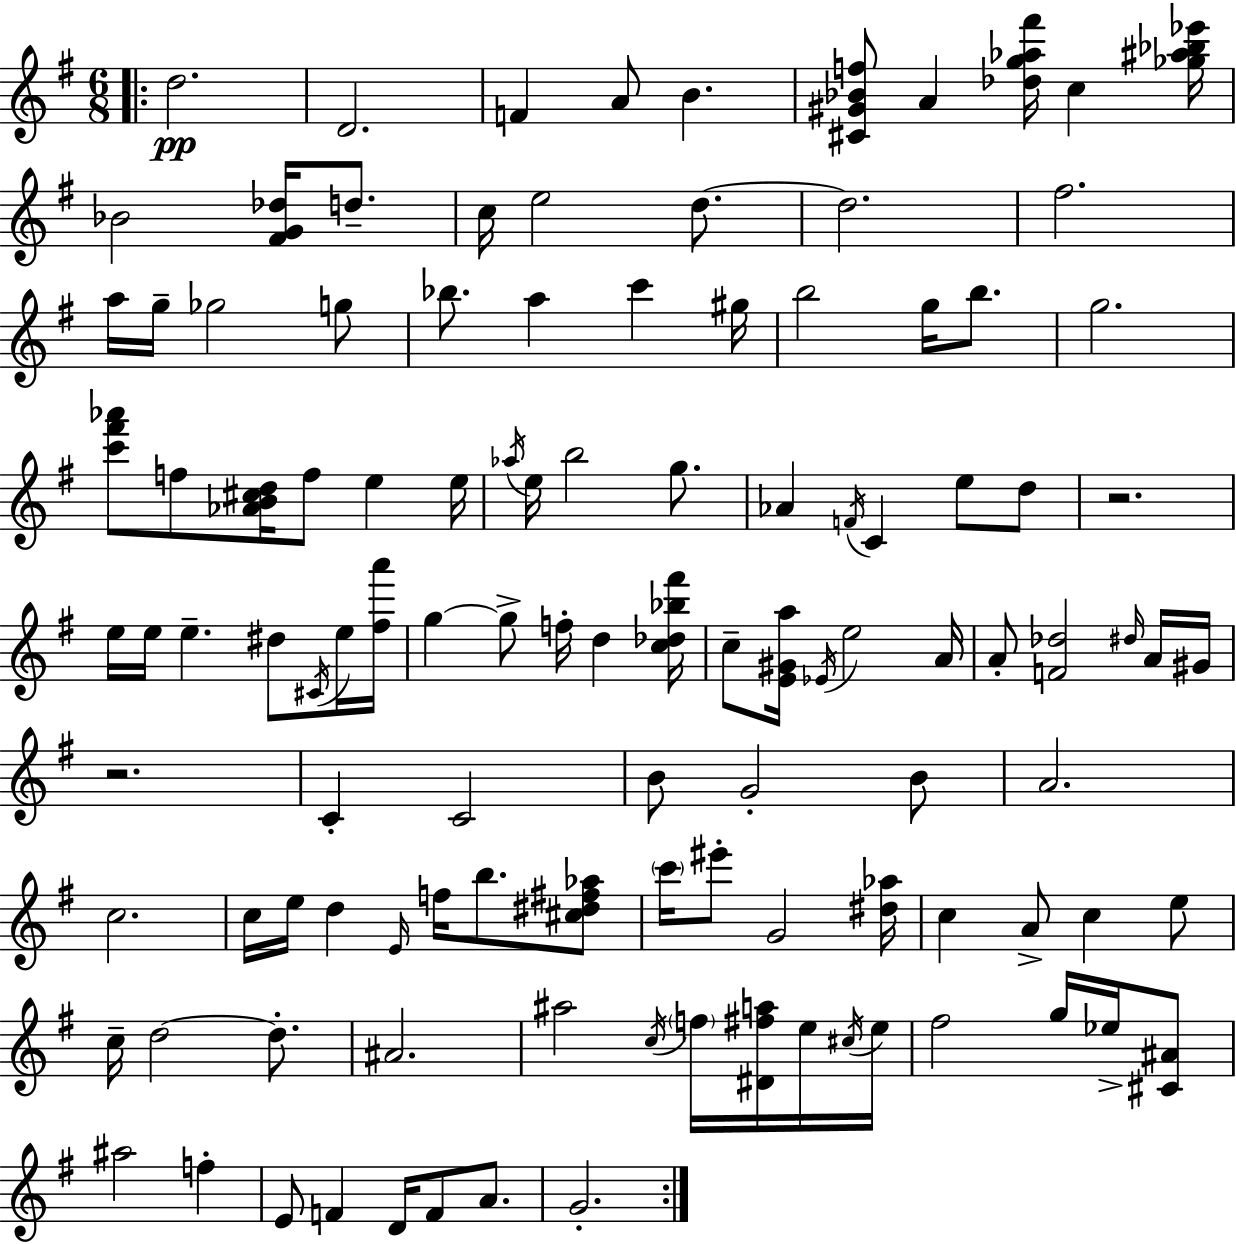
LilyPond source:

{
  \clef treble
  \numericTimeSignature
  \time 6/8
  \key g \major
  \repeat volta 2 { \bar ".|:" d''2.\pp | d'2. | f'4 a'8 b'4. | <cis' gis' bes' f''>8 a'4 <des'' g'' aes'' fis'''>16 c''4 <ges'' ais'' bes'' ees'''>16 | \break bes'2 <fis' g' des''>16 d''8.-- | c''16 e''2 d''8.~ | d''2. | fis''2. | \break a''16 g''16-- ges''2 g''8 | bes''8. a''4 c'''4 gis''16 | b''2 g''16 b''8. | g''2. | \break <c''' fis''' aes'''>8 f''8 <aes' b' cis'' d''>16 f''8 e''4 e''16 | \acciaccatura { aes''16 } e''16 b''2 g''8. | aes'4 \acciaccatura { f'16 } c'4 e''8 d''8 | r2. | \break e''16 e''16 e''4.-- dis''8 \acciaccatura { cis'16 } e''16 <fis'' a'''>16 | g''4~ g''8-> f''16-. d''4 <c'' des'' bes'' fis'''>16 | c''8-- <e' gis' a''>16 \acciaccatura { ees'16 } e''2 a'16 | a'8-. <f' des''>2 \grace { dis''16 } a'16 gis'16 | \break r2. | c'4-. c'2 | b'8 g'2-. b'8 | a'2. | \break c''2. | c''16 e''16 d''4 \grace { e'16 } f''16 b''8. <cis'' dis'' fis'' aes''>8 | \parenthesize c'''16 eis'''8-. g'2 <dis'' aes''>16 | c''4 a'8-> c''4 e''8 | \break c''16-- d''2~ d''8.-. | ais'2. | ais''2 \acciaccatura { c''16 } \parenthesize f''16 <dis' fis'' a''>16 e''16 \acciaccatura { cis''16 } e''16 | fis''2 g''16 ees''16-> <cis' ais'>8 | \break ais''2 f''4-. | e'8 f'4 d'16 f'8 a'8. | g'2.-. | }
}